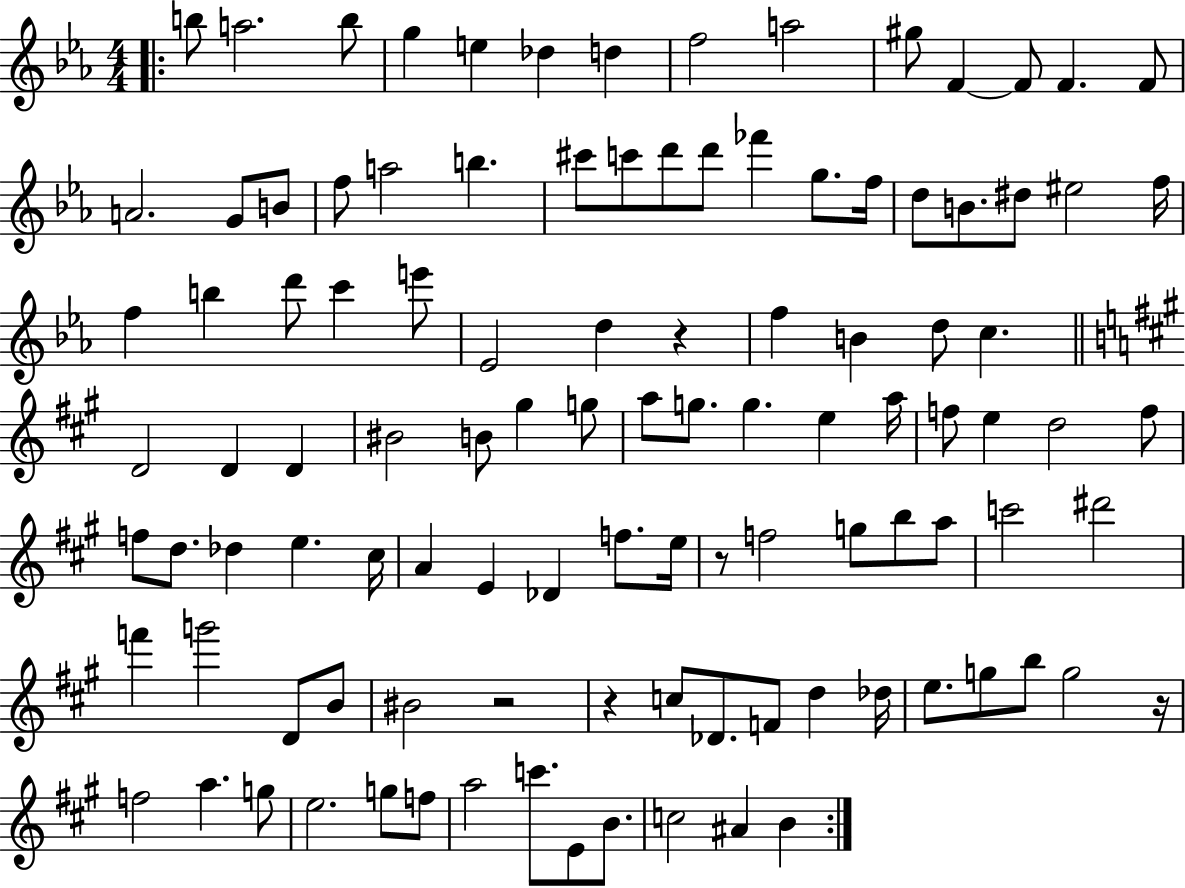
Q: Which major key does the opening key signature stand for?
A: Eb major